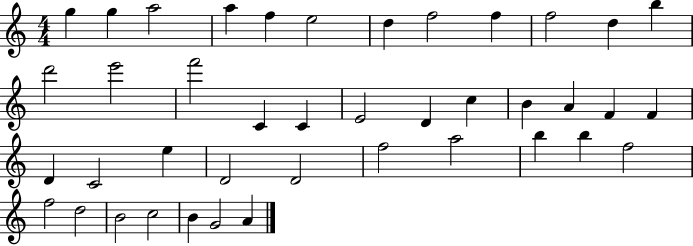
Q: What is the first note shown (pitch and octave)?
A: G5